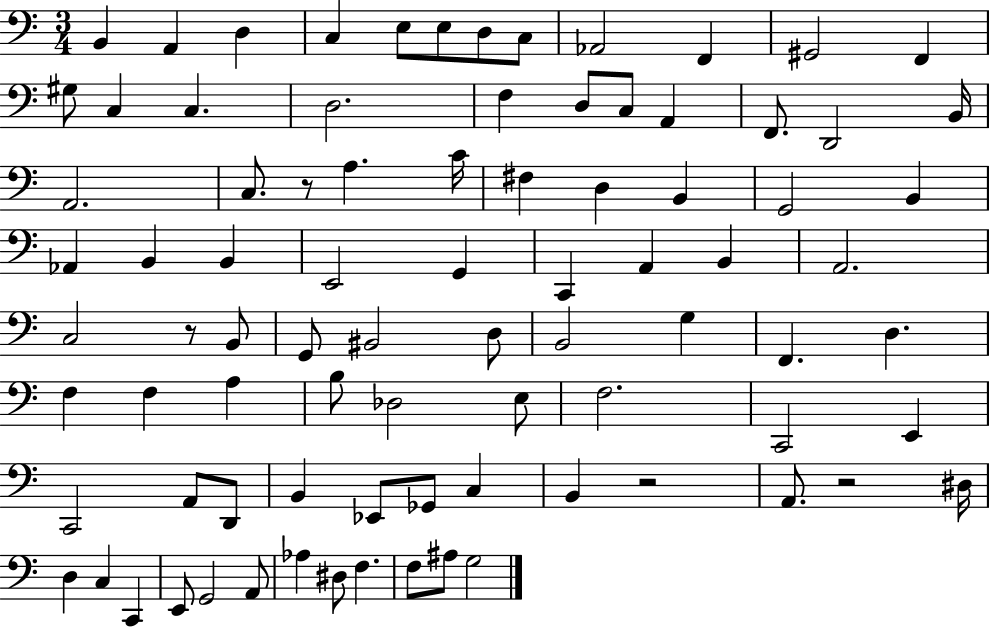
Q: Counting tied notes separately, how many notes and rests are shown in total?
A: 85